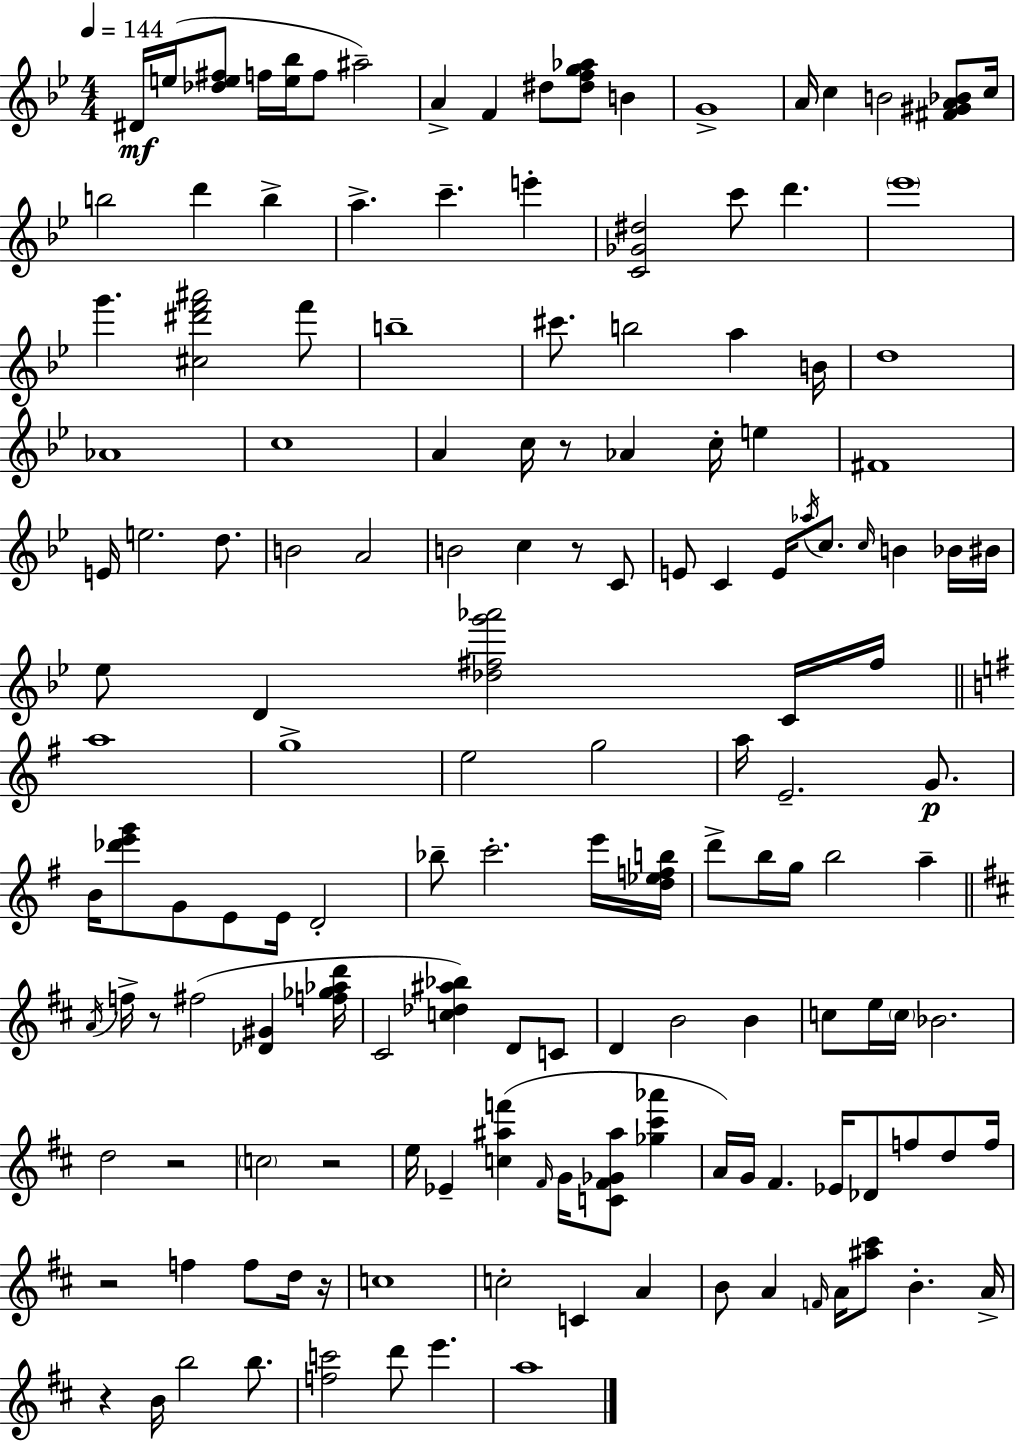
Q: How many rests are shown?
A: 8